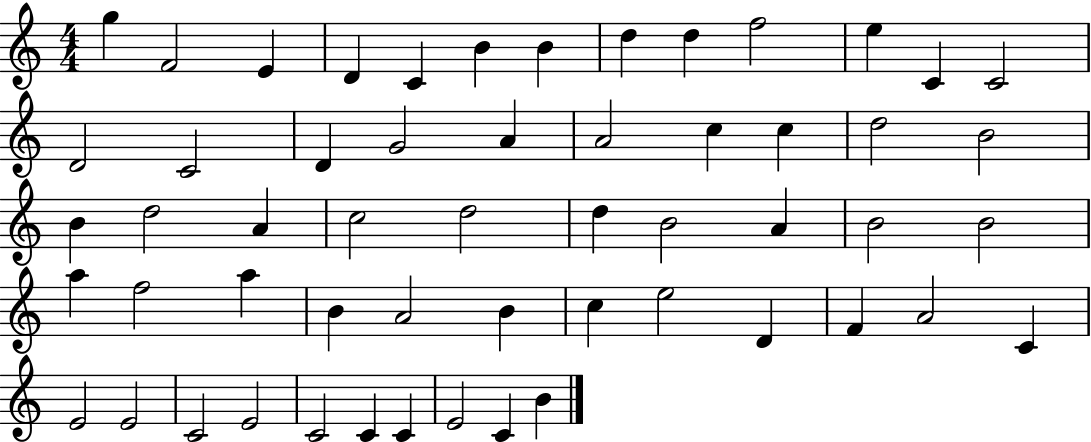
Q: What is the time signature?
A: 4/4